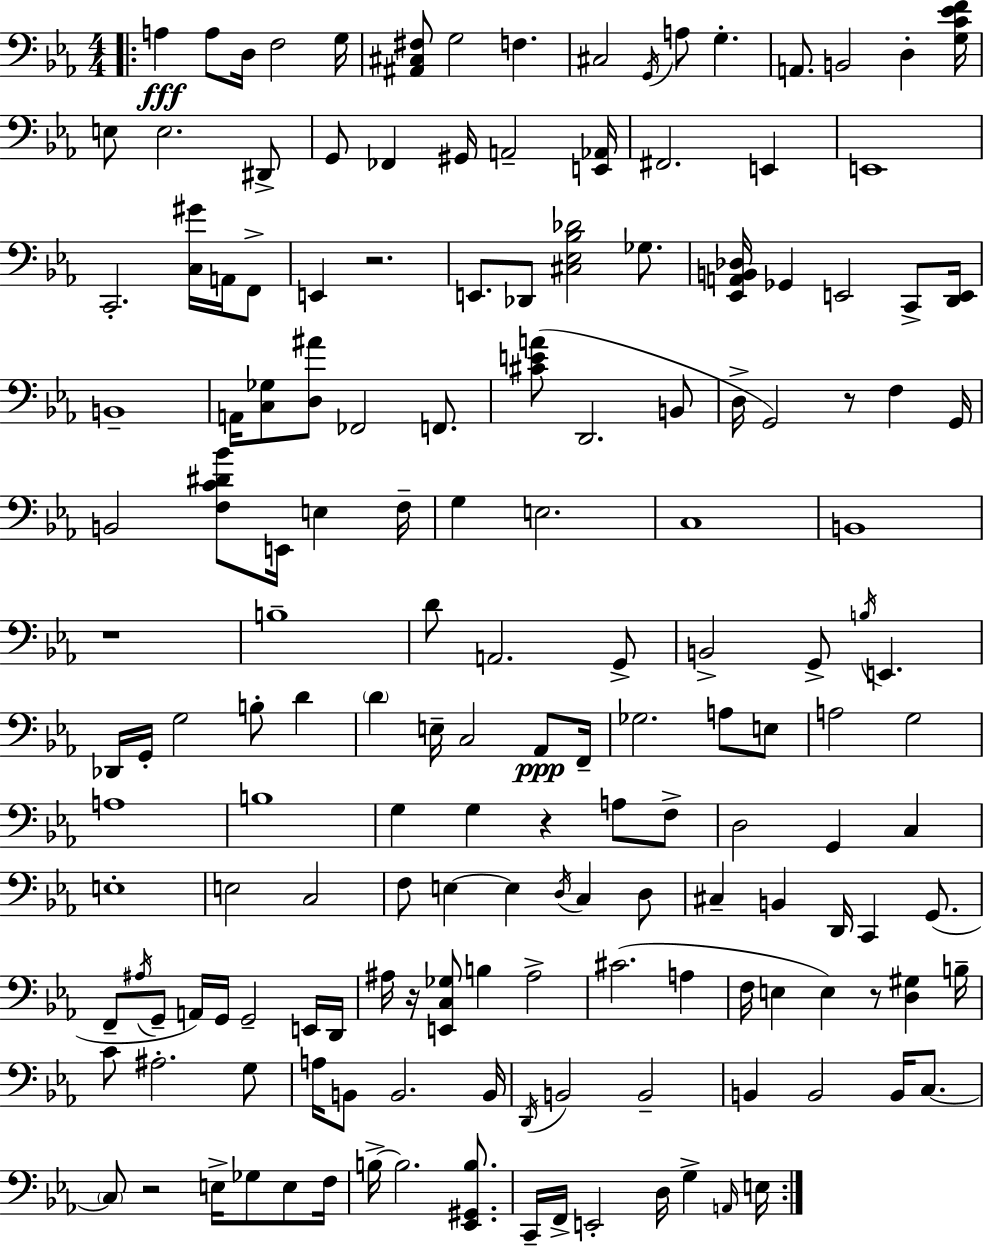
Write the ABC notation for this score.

X:1
T:
M:4/4
L:1/8
K:Cm clef=bass
|: !fff!=A,2 =A, D,/2 F,4 G,/2 | [^A,,^C,^F,] G,4 =F,3 | ^C,4 {/G,,/2} =A, .G,3 | =A,,3/2 =B,,4 .D,2 [G,CEF]/2 |
=E, =E,6 !accent!^D,, | G,, _F,,2 ^G,,/2 !tenuto!=A,,4 [=E,,_A,,]/2 | ^F,,6 =E,,2 | =E,,8 |
.C,,6 [C,^G]/2 =A,,/2 !accent!F,, | =E,,2 z6 | =E,,3/2 _D,, [^C,_E,B,_D]4 _G,3/2 | [E,,=A,,=B,,_D,]/2 _G,,2 =E,,4 !accent!C,, [=D,,=E,,]/2 |
!tenuto!=B,,8 | =A,,/2 [C,_G,] [D,^A] _F,,4 =F,,3/2 | ([^C=E=A] D,,6 =B,, | !accent!D,/2 G,,4) z F,2 G,,/2 |
=B,,4 [F,C^D_B] =E,,/2 =E,2 !tenuto!F,/2 | G,2 =E,6 | C,8 | =B,,8 |
z8 | !tenuto!=B,8 | D =A,,6 !accent!G,, | !accent!=B,,4 !accent!G,, {/=B,/2} =E,,3 |
_D,,/2 .G,,/2 G,4 .=B, =D2 | D2 !tenuto!=E,/2 C,4 !ppp!A,, !tenuto!F,,/2 | _G,6 =A, =E, | =A,4 G,4 |
=A,8 | =B,8 | G,2 G,2 z2 =A, !accent!F, | D,4 G,,2 C,2 |
.=E,8 | =E,4 C,4 | F, =E,2- =E,2 {/D,/2} C,2 D, | !tenuto!^C,2 =B,,2 D,,/2 =C,,2 (G,,3/2 |
!tenuto!F,, {/^A,/2} !tenuto!G,, =A,,/2) G,,/2 !tenuto!G,,4 =E,,/2 D,,/2 | ^A,/2 z/2 [=E,,C,_G,] =B,2 !accent!^A,4 | (^C6 =A,2 | F,/2 =E,2 =E,2) z [D,^G,]2 !tenuto!=B,/2 |
C .^A,6 G, | =A,/2 =B,, =B,,6 =B,,/2 | {/D,,/2} =B,,4 !tenuto!=B,,4 | =B,,2 =B,,4 =B,,/2 C,3/2- |
C, z4 !accent!=E,/2 _G, =E, F,/2 | !accent!=B,/2- =B,6 [E,,^G,,=B,]3/2 | !tenuto!C,,/2 !accent!F,,/2 .=E,,4 D,/2 !accent!G,2 {=A,,/2} =E,/2 :|